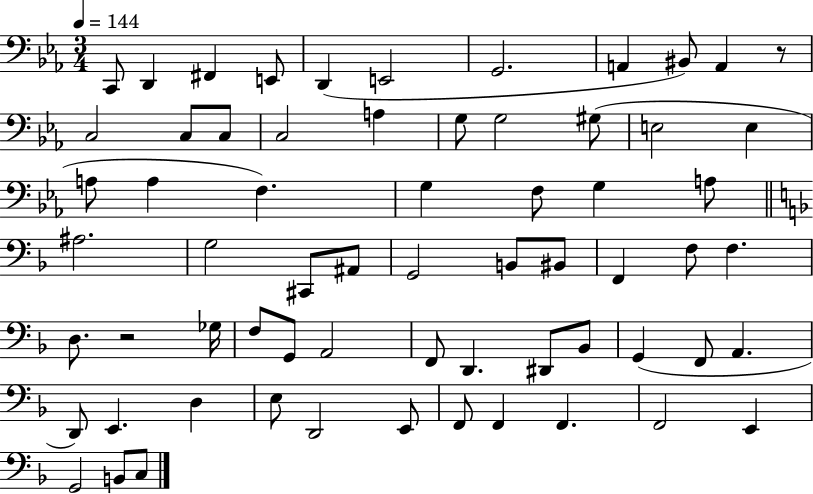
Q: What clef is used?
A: bass